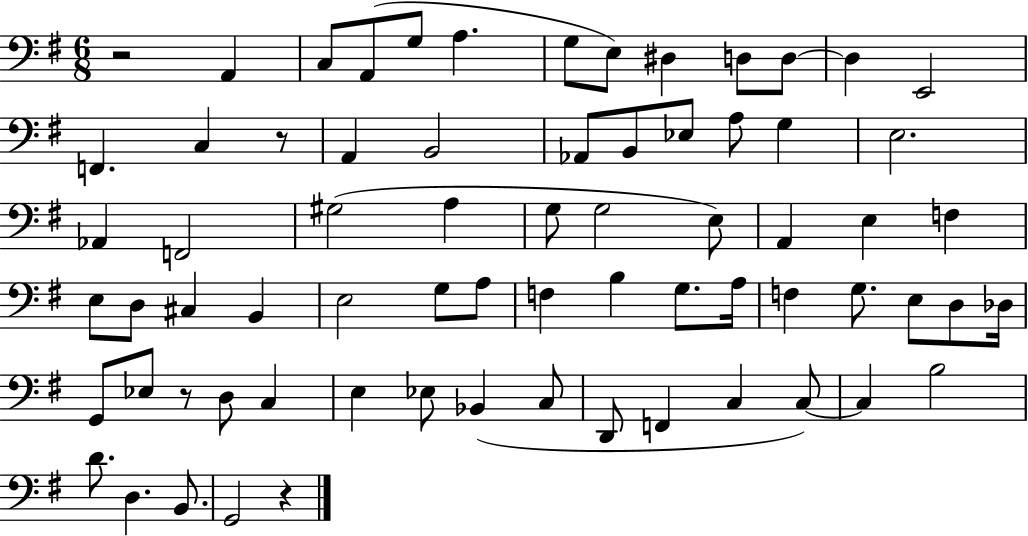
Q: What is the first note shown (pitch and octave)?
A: A2